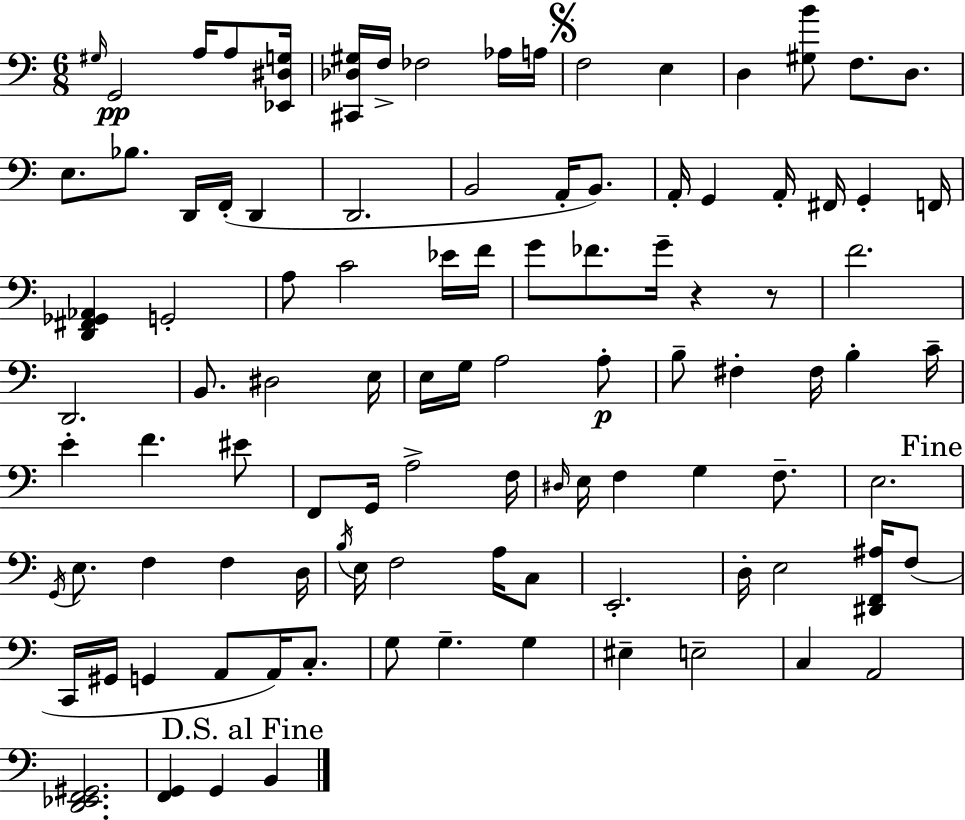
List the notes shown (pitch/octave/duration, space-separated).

{G#3/s} G2/h A3/s A3/e [Eb2,D#3,G3]/s [C#2,Db3,G#3]/s F3/s Fb3/h Ab3/s A3/s F3/h E3/q D3/q [G#3,B4]/e F3/e. D3/e. E3/e. Bb3/e. D2/s F2/s D2/q D2/h. B2/h A2/s B2/e. A2/s G2/q A2/s F#2/s G2/q F2/s [D2,F#2,Gb2,Ab2]/q G2/h A3/e C4/h Eb4/s F4/s G4/e Fb4/e. G4/s R/q R/e F4/h. D2/h. B2/e. D#3/h E3/s E3/s G3/s A3/h A3/e B3/e F#3/q F#3/s B3/q C4/s E4/q F4/q. E#4/e F2/e G2/s A3/h F3/s {D#3/s} E3/s F3/q G3/q F3/e. E3/h. {G2/s} E3/e. F3/q F3/q D3/s {B3/s} E3/s F3/h A3/s C3/e E2/h. D3/s E3/h [D#2,F2,A#3]/s F3/e C2/s G#2/s G2/q A2/e A2/s C3/e. G3/e G3/q. G3/q E#3/q E3/h C3/q A2/h [D2,Eb2,F2,G#2]/h. [F2,G2]/q G2/q B2/q